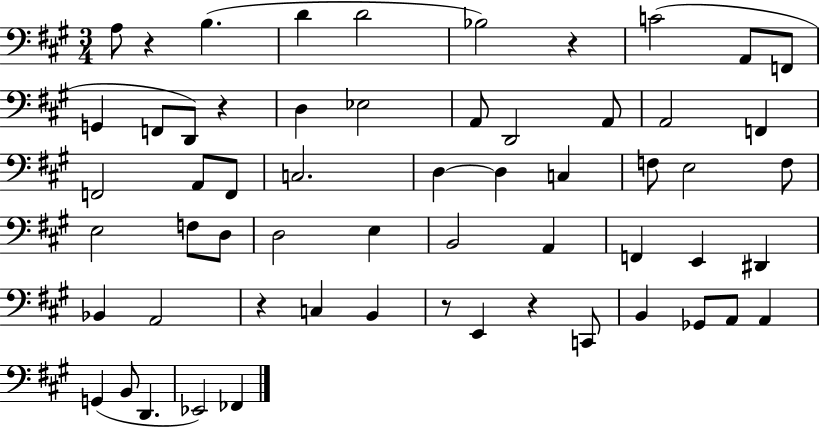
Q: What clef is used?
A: bass